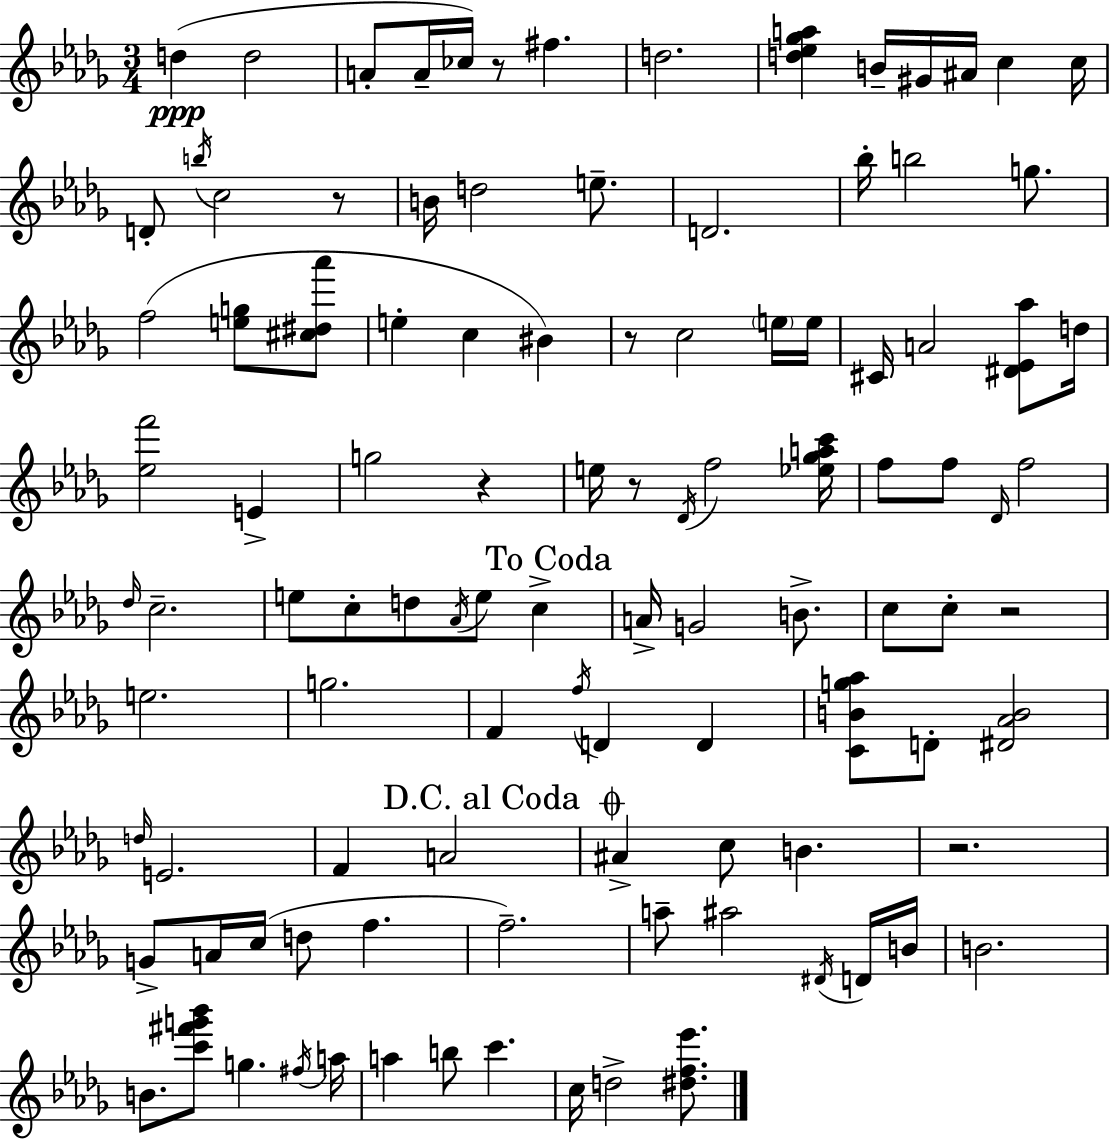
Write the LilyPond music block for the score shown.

{
  \clef treble
  \numericTimeSignature
  \time 3/4
  \key bes \minor
  d''4(\ppp d''2 | a'8-. a'16-- ces''16) r8 fis''4. | d''2. | <d'' ees'' ges'' a''>4 b'16-- gis'16 ais'16 c''4 c''16 | \break d'8-. \acciaccatura { b''16 } c''2 r8 | b'16 d''2 e''8.-- | d'2. | bes''16-. b''2 g''8. | \break f''2( <e'' g''>8 <cis'' dis'' aes'''>8 | e''4-. c''4 bis'4) | r8 c''2 \parenthesize e''16 e''16 | cis'16 a'2 <dis' ees' aes''>8 d''16 | \break <ees'' f'''>2 e'4-> | g''2 r4 | e''16 r8 \acciaccatura { des'16 } f''2 <ees'' ges'' a'' c'''>16 | f''8 f''8 \grace { des'16 } f''2 | \break \grace { des''16 } c''2.-- | e''8 c''8-. d''8 \acciaccatura { aes'16 } e''8 c''4-> | \once \override Score.RehearsalMark.break-visibility = #begin-of-line-invisible \once \override Score.RehearsalMark.self-alignment-X = #RIGHT \mark "To Coda" a'16-> g'2 b'8.-> | c''8 c''8-. r2 | \break e''2. | g''2. | f'4 \acciaccatura { f''16 } d'4 d'4 | <c' b' g'' aes''>8 d'8-. <dis' aes' b'>2 | \break \grace { d''16 } e'2. | f'4 a'2 | \once \override Score.RehearsalMark.break-visibility = #begin-of-line-invisible \once \override Score.RehearsalMark.self-alignment-X = #RIGHT \mark "D.C. al Coda" <>^\markup { \musicglyph "scripts.coda" } ais'4-> c''8 b'4. | r2. | \break g'8-> a'16 c''16( d''8 f''4. | f''2.--) | a''8-- ais''2 \acciaccatura { dis'16 } d'16 b'16 | b'2. | \break b'8. <c''' fis''' g''' bes'''>8 g''4. \acciaccatura { fis''16 } a''16 | a''4 b''8 c'''4. | c''16 d''2-> <dis'' f'' ees'''>8. | \bar "|."
}